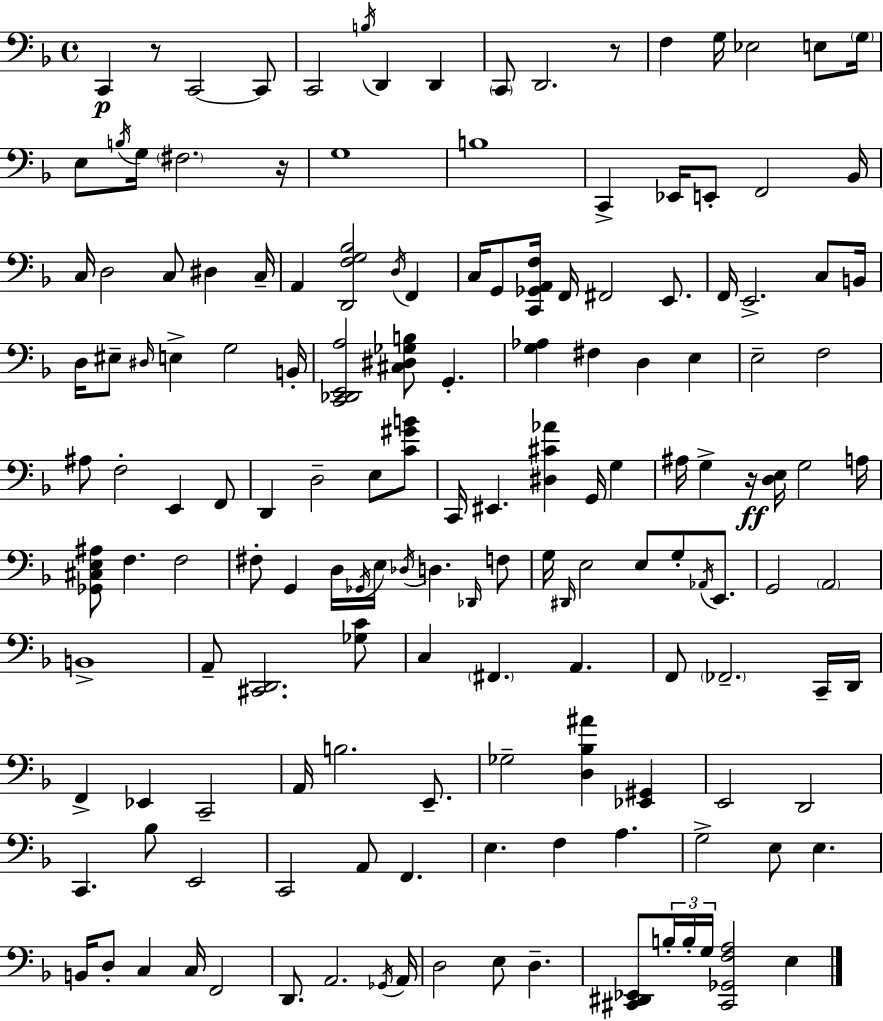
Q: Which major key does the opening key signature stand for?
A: F major